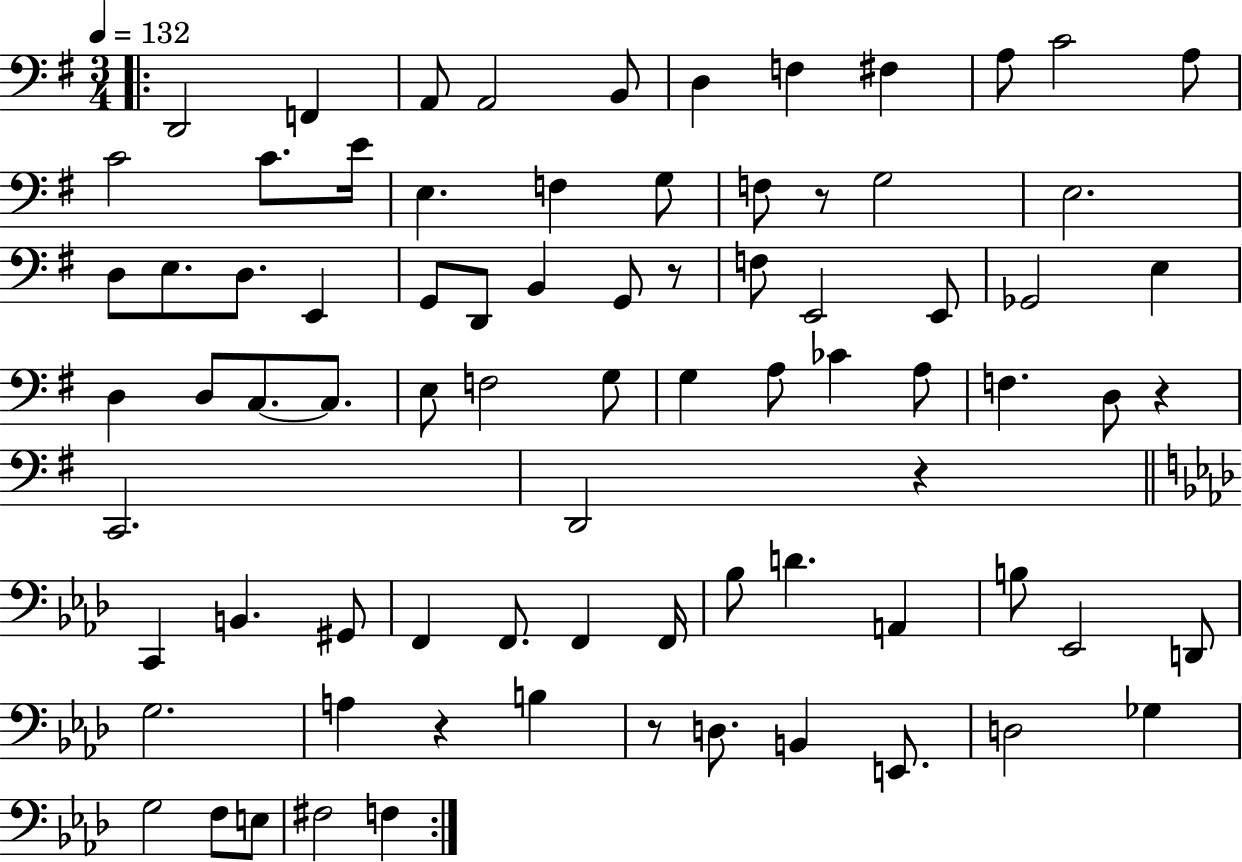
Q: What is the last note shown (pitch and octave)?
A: F3